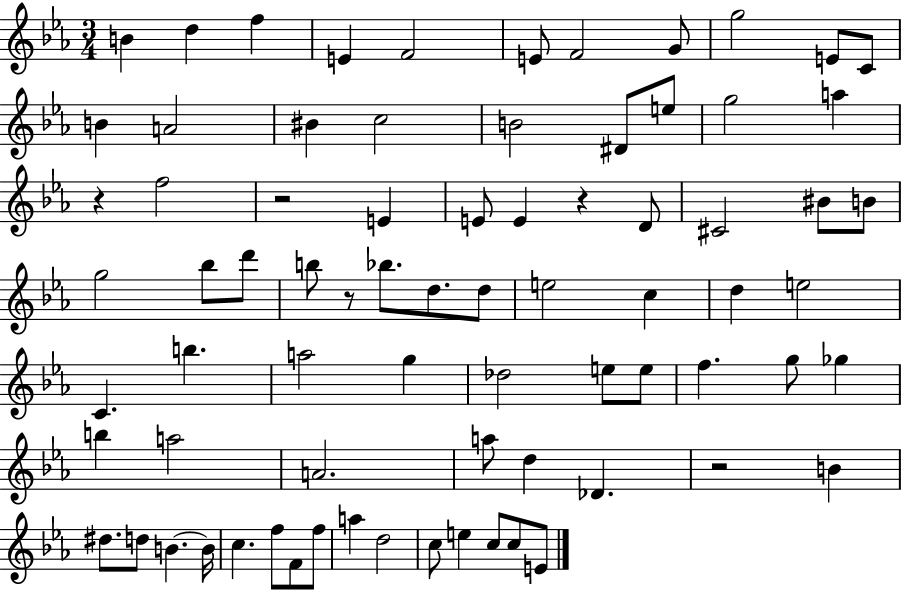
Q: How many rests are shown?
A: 5